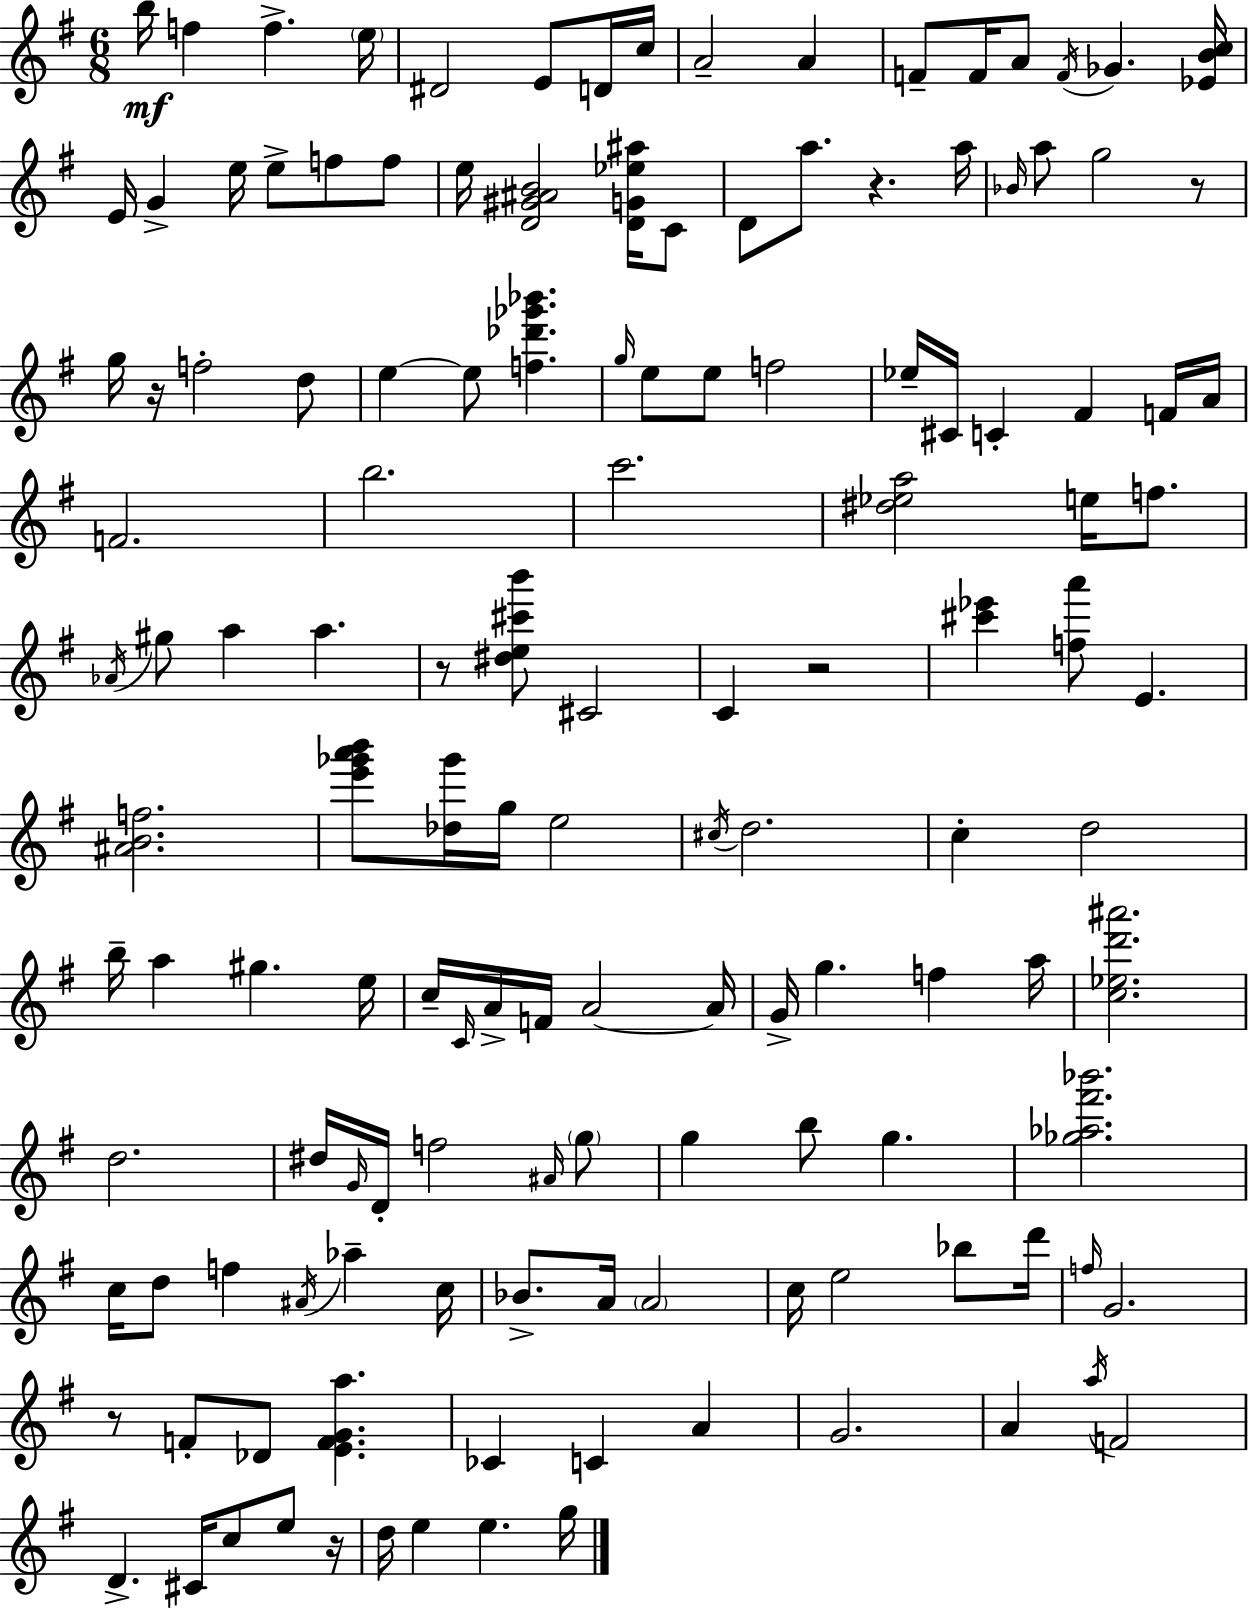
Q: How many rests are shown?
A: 7